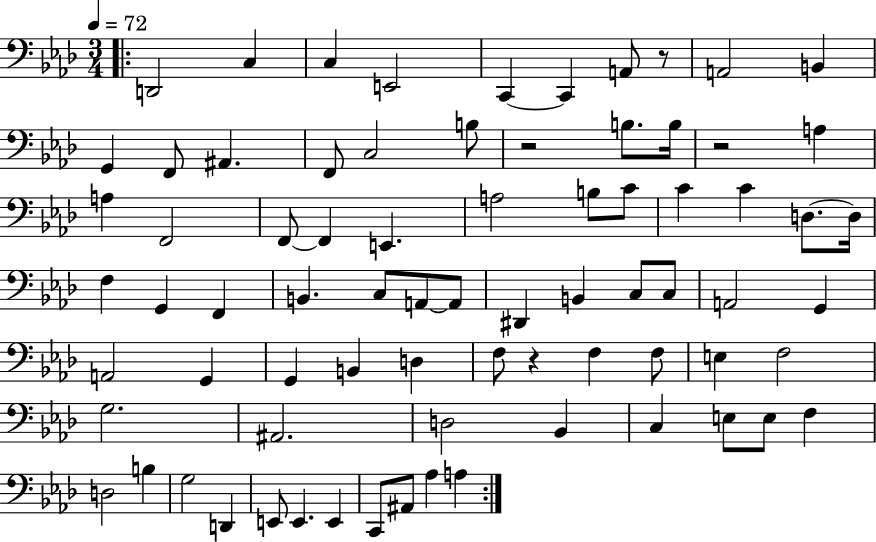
X:1
T:
M:3/4
L:1/8
Q:1/4=72
K:Ab clef=bass
|: =D,,4 C,2 | C,2 =E,,4 | C,,2- C,,2 =A,, z | =A,,4 =B,,2 |
G,,2 F,, ^A,,3 | F,, C,4 =B, | z4 =B,3/2 =B,/2 | z4 =A,2 |
=A,2 F,,4 | F,,- F,,2 =E,,3 | =A,4 =B, C | C2 C2 =D,3/2- =D,/2 |
F,2 G,,2 F,,2 | =B,,3 C, =A,,- =A,, | ^D,,2 =B,,2 C, C, | =A,,4 G,,2 |
=A,,4 G,,2 | G,,2 =B,,2 =D,2 | F, z2 F,2 F, | =E,2 F,4 |
G,6 | ^A,,6 | =D,4 B,,2 | C,2 =E, =E, F,2 |
=D,4 =B,2 | G,4 =D,,2 | =E,, =E,,3 =E,,2 | C,, ^A,, _A,2 =A,2 :|